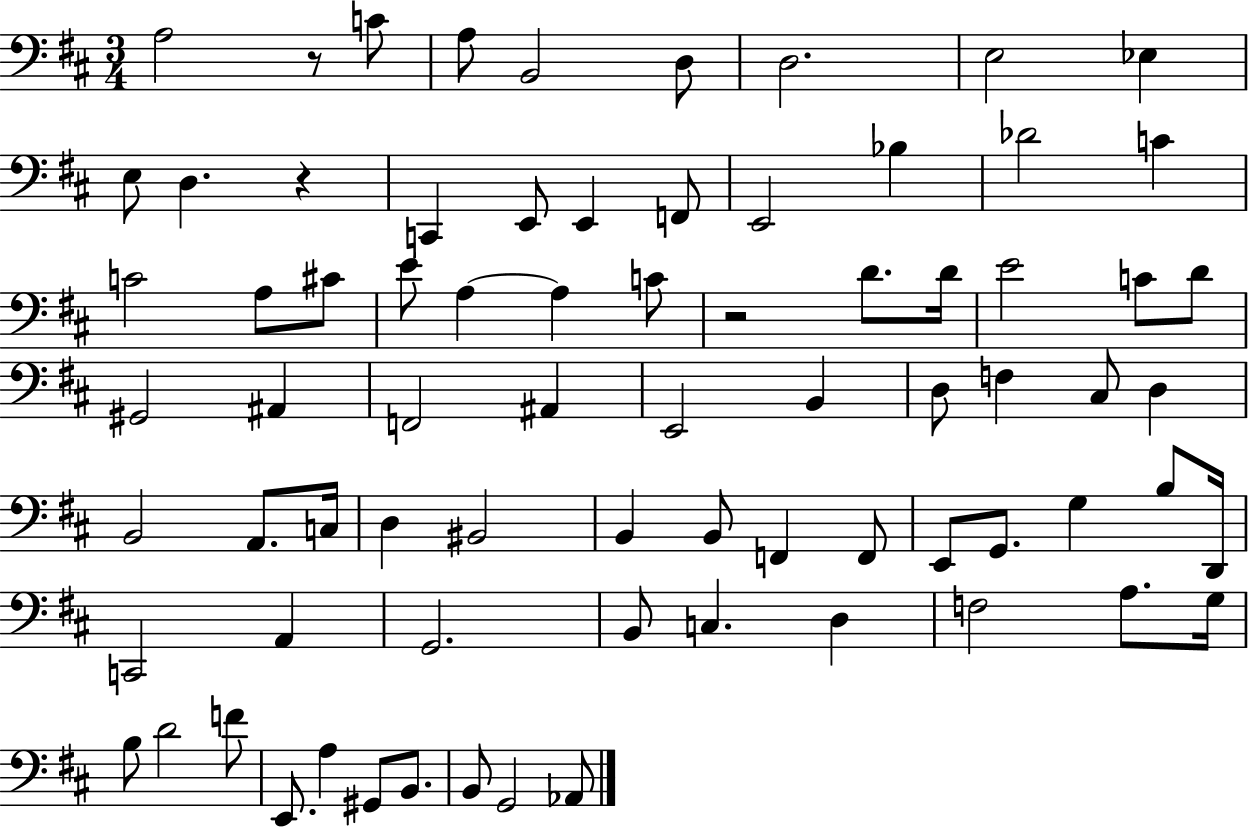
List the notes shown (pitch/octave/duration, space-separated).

A3/h R/e C4/e A3/e B2/h D3/e D3/h. E3/h Eb3/q E3/e D3/q. R/q C2/q E2/e E2/q F2/e E2/h Bb3/q Db4/h C4/q C4/h A3/e C#4/e E4/e A3/q A3/q C4/e R/h D4/e. D4/s E4/h C4/e D4/e G#2/h A#2/q F2/h A#2/q E2/h B2/q D3/e F3/q C#3/e D3/q B2/h A2/e. C3/s D3/q B#2/h B2/q B2/e F2/q F2/e E2/e G2/e. G3/q B3/e D2/s C2/h A2/q G2/h. B2/e C3/q. D3/q F3/h A3/e. G3/s B3/e D4/h F4/e E2/e. A3/q G#2/e B2/e. B2/e G2/h Ab2/e